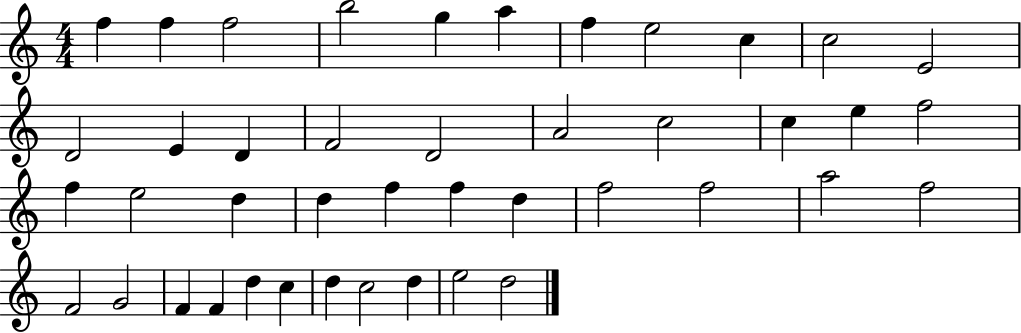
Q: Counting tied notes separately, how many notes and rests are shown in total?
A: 43